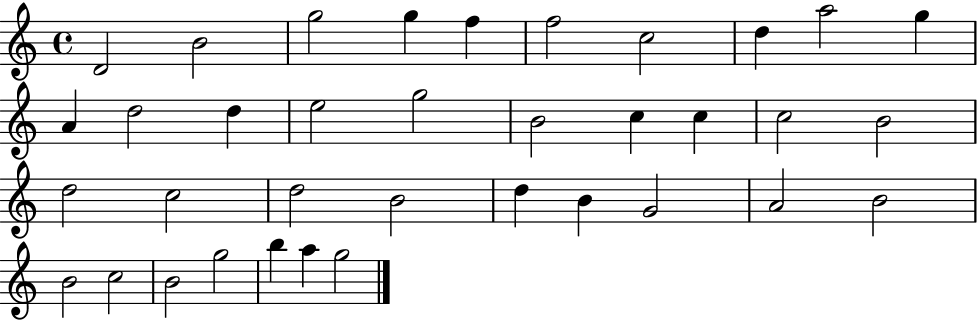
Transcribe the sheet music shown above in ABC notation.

X:1
T:
M:C
L:1/8
K:C
D4 B4 | g4 g2 f2 | f4 c4 | d2 a4 g2 |
A2 d4 d2 | e4 g4 | B4 c2 c2 | c4 B4 |
d4 c4 | d4 B4 | d2 B2 G4 | A4 B4 |
B4 c4 | B4 g4 | b2 a2 g4 |]